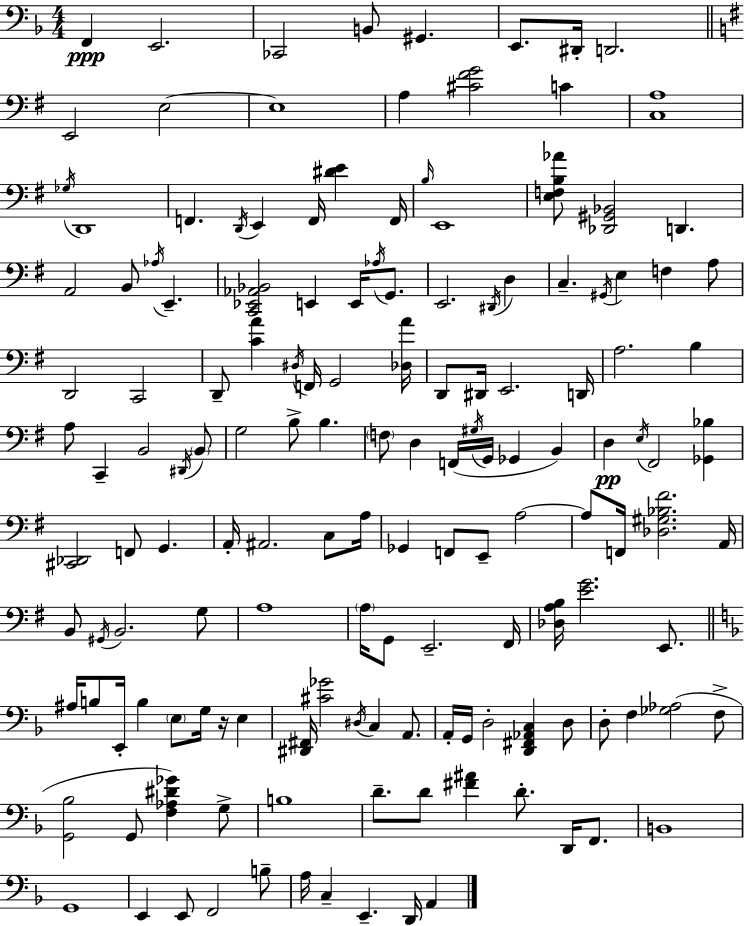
F2/q E2/h. Cb2/h B2/e G#2/q. E2/e. D#2/s D2/h. E2/h E3/h E3/w A3/q [C#4,F#4,G4]/h C4/q [C3,A3]/w {Gb3/s} D2/w F2/q. {D2/s} E2/q F2/s [D#4,E4]/q F2/s {B3/s} E2/w [E3,F3,B3,Ab4]/e [Db2,G#2,Bb2]/h D2/q. A2/h B2/e {Ab3/s} E2/q. [C2,Eb2,Ab2,Bb2]/h E2/q E2/s {Ab3/s} G2/e. E2/h. {D#2/s} D3/q C3/q. {G#2/s} E3/q F3/q A3/e D2/h C2/h D2/e [C4,A4]/q {D#3/s} F2/s G2/h [Db3,A4]/s D2/e D#2/s E2/h. D2/s A3/h. B3/q A3/e C2/q B2/h {D#2/s} B2/e G3/h B3/e B3/q. F3/e D3/q F2/s {G#3/s} G2/s Gb2/q B2/q D3/q {E3/s} F#2/h [Gb2,Bb3]/q [C#2,Db2]/h F2/e G2/q. A2/s A#2/h. C3/e A3/s Gb2/q F2/e E2/e A3/h A3/e F2/s [Db3,G#3,Bb3,F#4]/h. A2/s B2/e {G#2/s} B2/h. G3/e A3/w A3/s G2/e E2/h. F#2/s [Db3,A3,B3]/s [E4,G4]/h. E2/e. A#3/s B3/e E2/s B3/q E3/e G3/s R/s E3/q [D#2,F#2]/s [C#4,Gb4]/h {D#3/s} C3/q A2/e. A2/s G2/s D3/h [D2,F#2,Ab2,C3]/q D3/e D3/e F3/q [Gb3,Ab3]/h F3/e [G2,Bb3]/h G2/e [F3,Ab3,D#4,Gb4]/q G3/e B3/w D4/e. D4/e [F#4,A#4]/q D4/e. D2/s F2/e. B2/w G2/w E2/q E2/e F2/h B3/e A3/s C3/q E2/q. D2/s A2/q